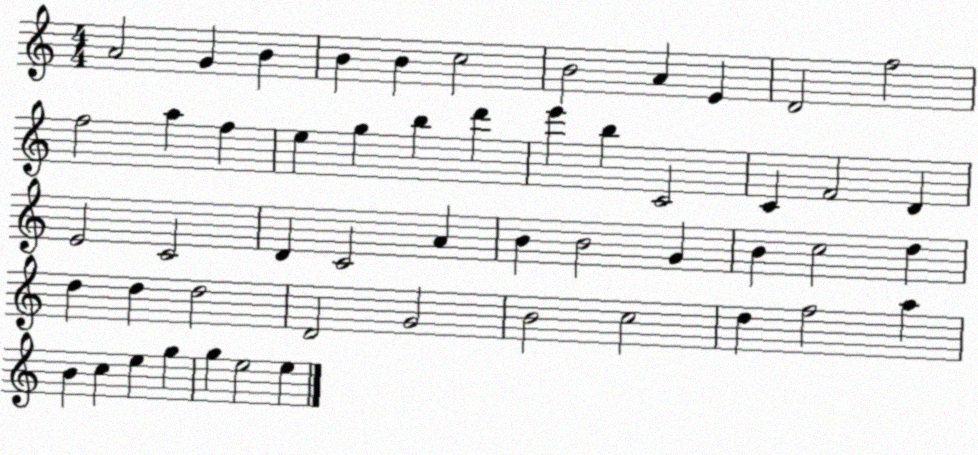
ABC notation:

X:1
T:
M:4/4
L:1/8
K:C
A4 G2 B2 | B2 B2 c4 | B4 A2 E2 | D4 f4 |
f4 a2 f2 | e2 g2 b2 d'2 | e'2 b2 C4 | C2 F4 D2 |
E4 C4 | D2 C4 A2 | B2 B4 G2 | B2 c4 d2 |
d2 d2 d4 | D4 G4 | B4 c4 | d2 f4 a2 |
B2 c2 e2 g2 | g2 e4 e2 |]